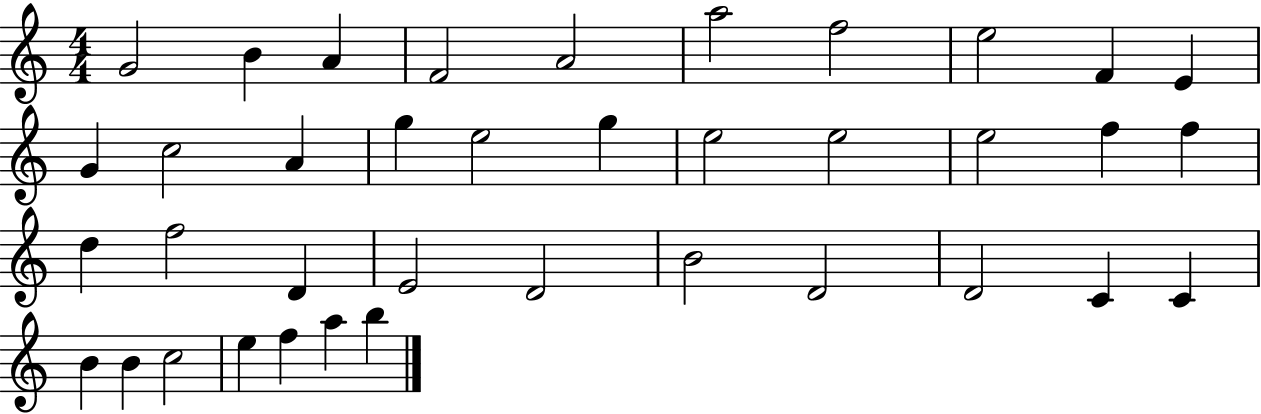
{
  \clef treble
  \numericTimeSignature
  \time 4/4
  \key c \major
  g'2 b'4 a'4 | f'2 a'2 | a''2 f''2 | e''2 f'4 e'4 | \break g'4 c''2 a'4 | g''4 e''2 g''4 | e''2 e''2 | e''2 f''4 f''4 | \break d''4 f''2 d'4 | e'2 d'2 | b'2 d'2 | d'2 c'4 c'4 | \break b'4 b'4 c''2 | e''4 f''4 a''4 b''4 | \bar "|."
}